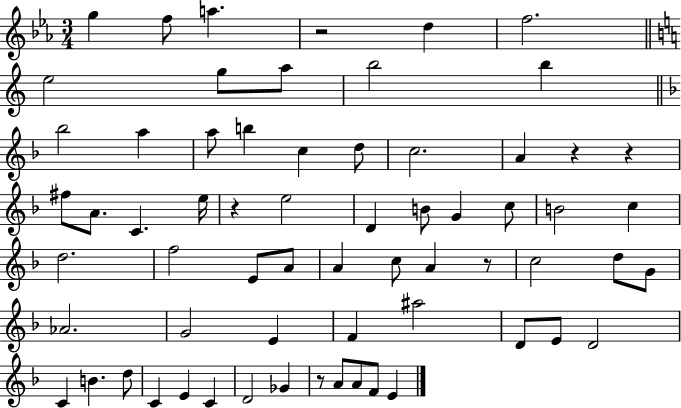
X:1
T:
M:3/4
L:1/8
K:Eb
g2 f =a3 | z4 d2 | f6 ||
K:C
e4 g a | b4 b2 ||
K:F
b4 a2 | a =b2 c2 d | c6 | A2 z2 z2 |
^f A3/2 C3 e/2 | z2 e4 | D2 =B G2 c | =B4 c2 |
d6 | f4 E A | A2 c A2 z | c4 d G |
_A6 | G4 E2 | F2 ^a4 | D E D4 |
C2 =B3 d | C2 E2 C2 | D4 _G2 | z A A F E2 |]